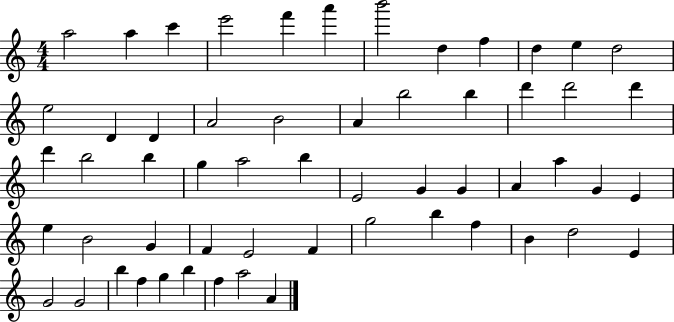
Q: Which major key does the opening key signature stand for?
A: C major